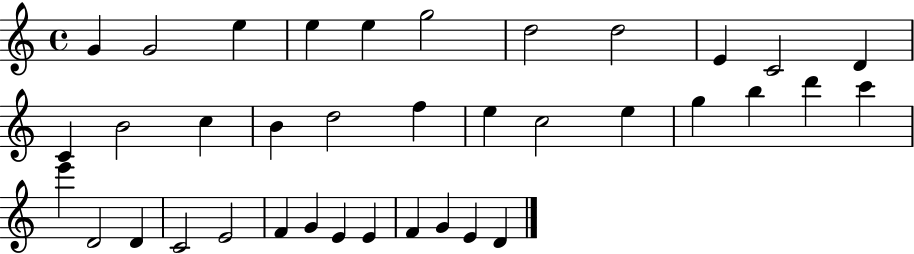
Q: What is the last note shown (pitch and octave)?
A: D4